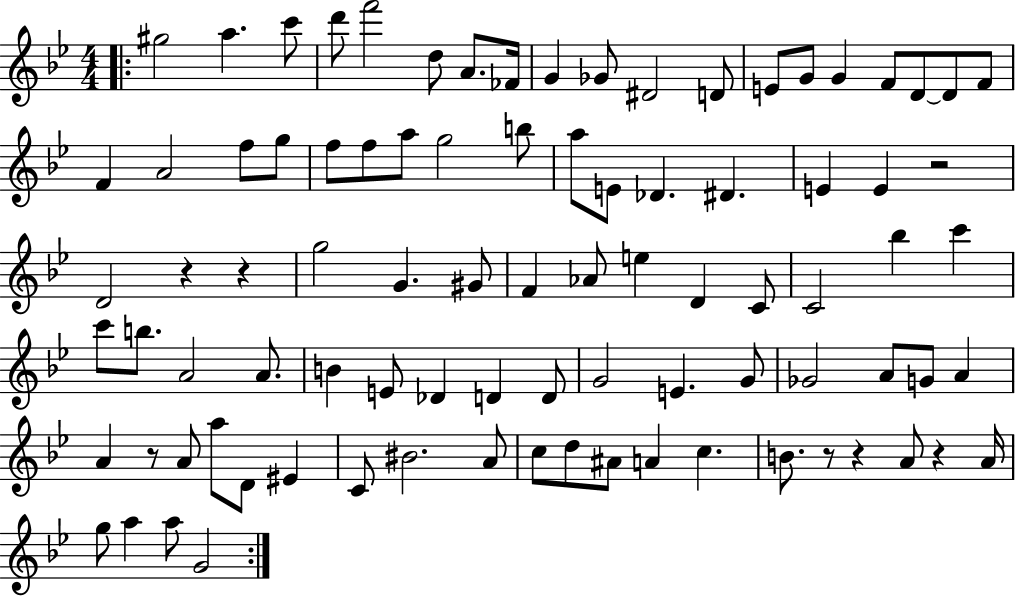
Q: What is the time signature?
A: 4/4